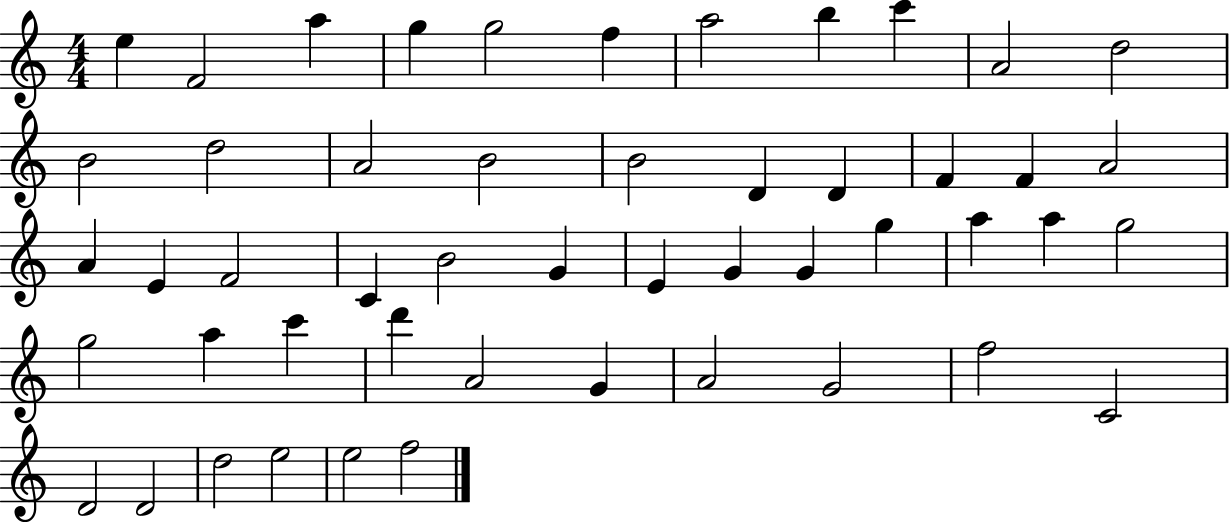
{
  \clef treble
  \numericTimeSignature
  \time 4/4
  \key c \major
  e''4 f'2 a''4 | g''4 g''2 f''4 | a''2 b''4 c'''4 | a'2 d''2 | \break b'2 d''2 | a'2 b'2 | b'2 d'4 d'4 | f'4 f'4 a'2 | \break a'4 e'4 f'2 | c'4 b'2 g'4 | e'4 g'4 g'4 g''4 | a''4 a''4 g''2 | \break g''2 a''4 c'''4 | d'''4 a'2 g'4 | a'2 g'2 | f''2 c'2 | \break d'2 d'2 | d''2 e''2 | e''2 f''2 | \bar "|."
}